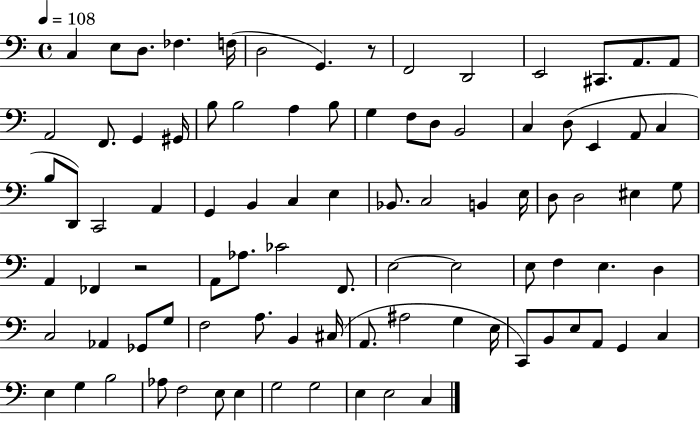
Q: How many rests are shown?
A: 2